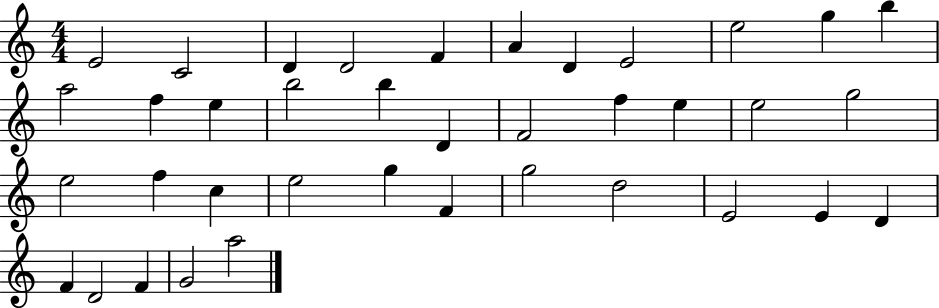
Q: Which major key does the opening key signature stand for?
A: C major